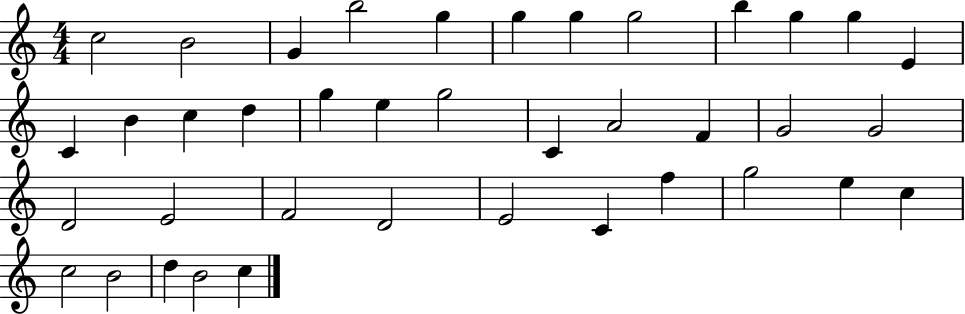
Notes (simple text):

C5/h B4/h G4/q B5/h G5/q G5/q G5/q G5/h B5/q G5/q G5/q E4/q C4/q B4/q C5/q D5/q G5/q E5/q G5/h C4/q A4/h F4/q G4/h G4/h D4/h E4/h F4/h D4/h E4/h C4/q F5/q G5/h E5/q C5/q C5/h B4/h D5/q B4/h C5/q